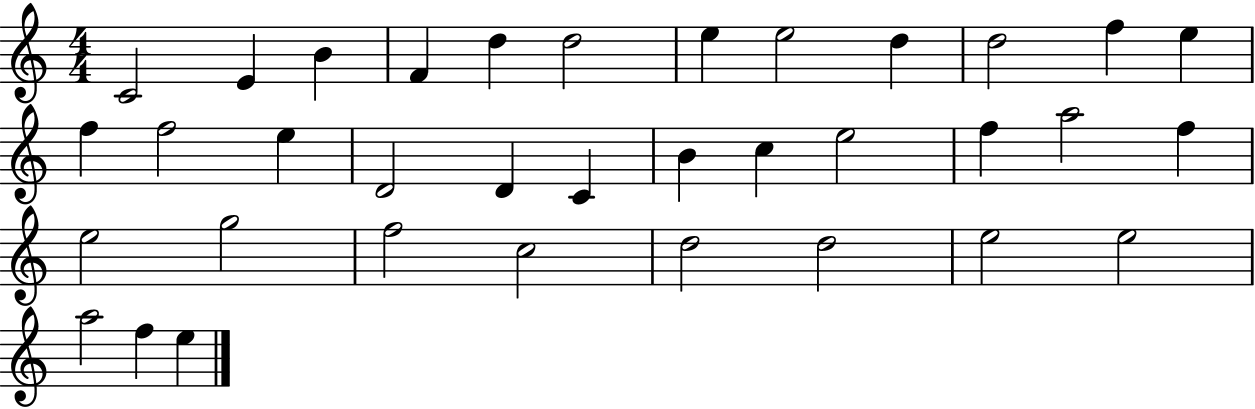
X:1
T:
M:4/4
L:1/8
K:C
C4 E2 B2 | F2 d2 d4 | e2 e4 d2 | d4 f2 e2 |
f2 f4 e2 | D4 D2 C2 | B2 c2 e4 | f2 a4 f2 |
e4 g4 | f4 c4 | d4 d4 | e4 e4 |
a4 f2 e2 |]